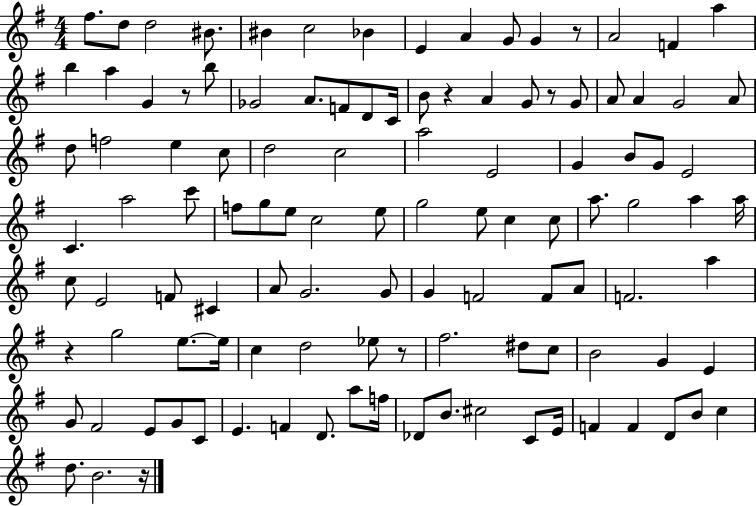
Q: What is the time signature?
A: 4/4